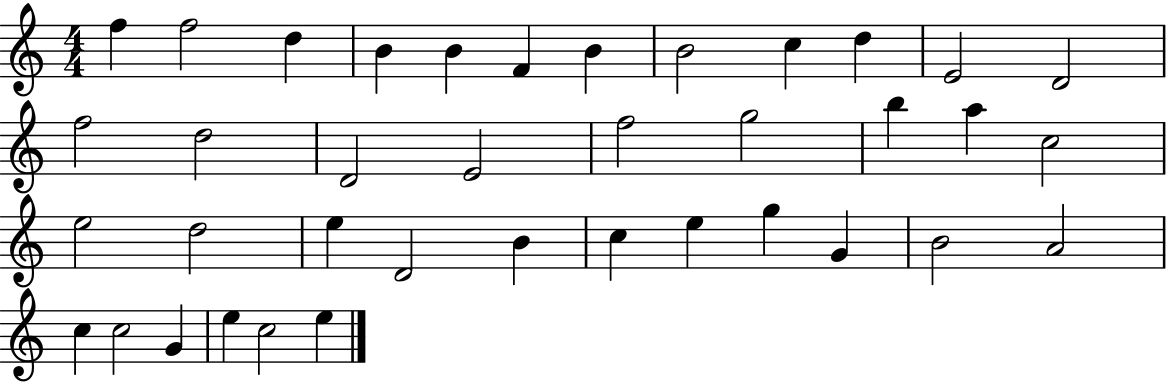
X:1
T:
M:4/4
L:1/8
K:C
f2 f4 d2 | B2 B2 F2 B2 | B4 c2 d2 | E4 D4 |
f4 d4 | D4 E4 | f4 g4 | b2 a2 c4 |
e4 d4 | e2 D4 B2 | c2 e2 g2 G2 | B4 A4 |
c2 c4 G2 | e2 c4 e2 |]